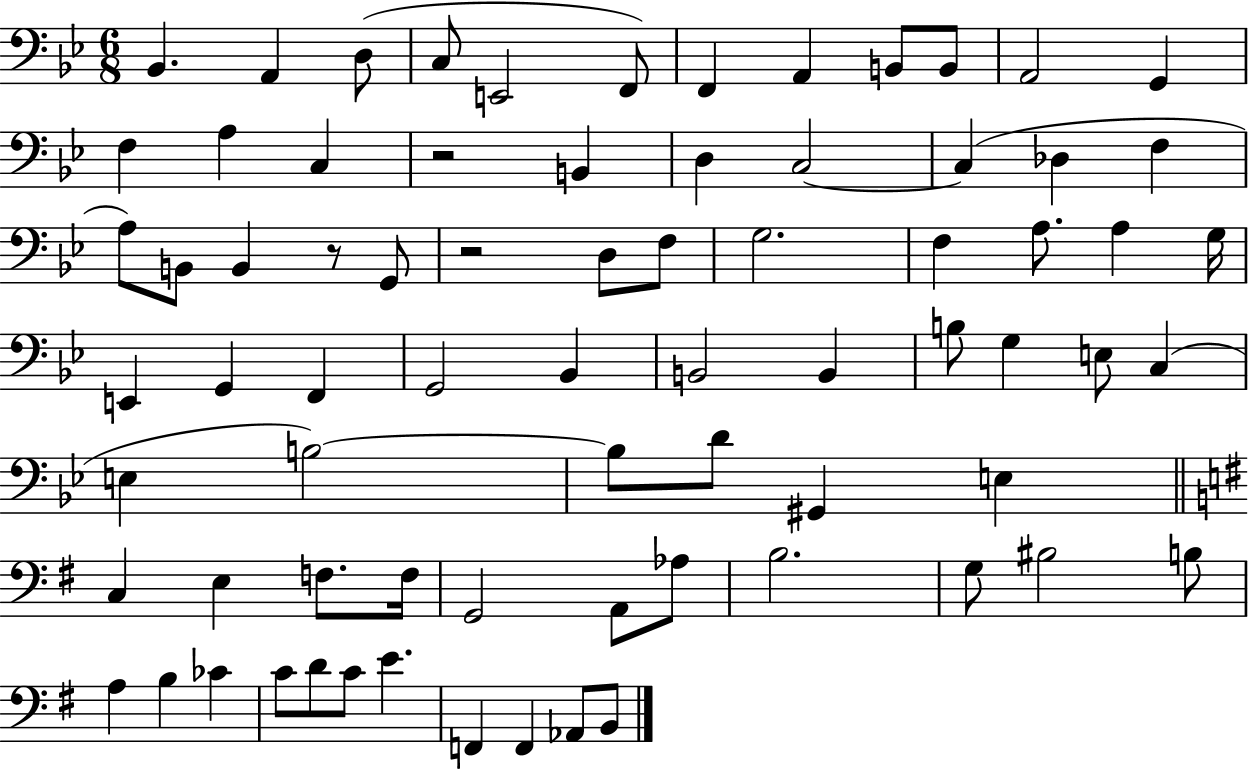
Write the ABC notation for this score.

X:1
T:
M:6/8
L:1/8
K:Bb clef=bass
B,,3 A,,2 (D, | C, =E,,4 F,,) | F,,2 A,,2 =B,, =B,, | A,,4 G,,2 |
F,2 A,2 C,2 | z4 =B,,2 | D,2 C,4- | (C,2 _D,2 F,2 |
A,) =B,, =B,,2 z G,, | z4 D, F, | G,6 | F,2 A,3/2 A,2 G,/2 |
=E,,2 G,,2 F,,2 | G,,4 B,,2 | =B,,4 =B,,2 | =B, G,2 =E, (C,2 |
=E,2 =B,4-) | =B, D ^G,,2 =E,2 ||
K:Em clef=bass
C,2 E,2 =F,3/2 =F,/2 | G,,4 A,, _A, | B,6 | G, ^B,4 =B, |
A,2 B,2 _C2 | C D C E3 | =F,,2 =F,,2 _A,, B,, |]